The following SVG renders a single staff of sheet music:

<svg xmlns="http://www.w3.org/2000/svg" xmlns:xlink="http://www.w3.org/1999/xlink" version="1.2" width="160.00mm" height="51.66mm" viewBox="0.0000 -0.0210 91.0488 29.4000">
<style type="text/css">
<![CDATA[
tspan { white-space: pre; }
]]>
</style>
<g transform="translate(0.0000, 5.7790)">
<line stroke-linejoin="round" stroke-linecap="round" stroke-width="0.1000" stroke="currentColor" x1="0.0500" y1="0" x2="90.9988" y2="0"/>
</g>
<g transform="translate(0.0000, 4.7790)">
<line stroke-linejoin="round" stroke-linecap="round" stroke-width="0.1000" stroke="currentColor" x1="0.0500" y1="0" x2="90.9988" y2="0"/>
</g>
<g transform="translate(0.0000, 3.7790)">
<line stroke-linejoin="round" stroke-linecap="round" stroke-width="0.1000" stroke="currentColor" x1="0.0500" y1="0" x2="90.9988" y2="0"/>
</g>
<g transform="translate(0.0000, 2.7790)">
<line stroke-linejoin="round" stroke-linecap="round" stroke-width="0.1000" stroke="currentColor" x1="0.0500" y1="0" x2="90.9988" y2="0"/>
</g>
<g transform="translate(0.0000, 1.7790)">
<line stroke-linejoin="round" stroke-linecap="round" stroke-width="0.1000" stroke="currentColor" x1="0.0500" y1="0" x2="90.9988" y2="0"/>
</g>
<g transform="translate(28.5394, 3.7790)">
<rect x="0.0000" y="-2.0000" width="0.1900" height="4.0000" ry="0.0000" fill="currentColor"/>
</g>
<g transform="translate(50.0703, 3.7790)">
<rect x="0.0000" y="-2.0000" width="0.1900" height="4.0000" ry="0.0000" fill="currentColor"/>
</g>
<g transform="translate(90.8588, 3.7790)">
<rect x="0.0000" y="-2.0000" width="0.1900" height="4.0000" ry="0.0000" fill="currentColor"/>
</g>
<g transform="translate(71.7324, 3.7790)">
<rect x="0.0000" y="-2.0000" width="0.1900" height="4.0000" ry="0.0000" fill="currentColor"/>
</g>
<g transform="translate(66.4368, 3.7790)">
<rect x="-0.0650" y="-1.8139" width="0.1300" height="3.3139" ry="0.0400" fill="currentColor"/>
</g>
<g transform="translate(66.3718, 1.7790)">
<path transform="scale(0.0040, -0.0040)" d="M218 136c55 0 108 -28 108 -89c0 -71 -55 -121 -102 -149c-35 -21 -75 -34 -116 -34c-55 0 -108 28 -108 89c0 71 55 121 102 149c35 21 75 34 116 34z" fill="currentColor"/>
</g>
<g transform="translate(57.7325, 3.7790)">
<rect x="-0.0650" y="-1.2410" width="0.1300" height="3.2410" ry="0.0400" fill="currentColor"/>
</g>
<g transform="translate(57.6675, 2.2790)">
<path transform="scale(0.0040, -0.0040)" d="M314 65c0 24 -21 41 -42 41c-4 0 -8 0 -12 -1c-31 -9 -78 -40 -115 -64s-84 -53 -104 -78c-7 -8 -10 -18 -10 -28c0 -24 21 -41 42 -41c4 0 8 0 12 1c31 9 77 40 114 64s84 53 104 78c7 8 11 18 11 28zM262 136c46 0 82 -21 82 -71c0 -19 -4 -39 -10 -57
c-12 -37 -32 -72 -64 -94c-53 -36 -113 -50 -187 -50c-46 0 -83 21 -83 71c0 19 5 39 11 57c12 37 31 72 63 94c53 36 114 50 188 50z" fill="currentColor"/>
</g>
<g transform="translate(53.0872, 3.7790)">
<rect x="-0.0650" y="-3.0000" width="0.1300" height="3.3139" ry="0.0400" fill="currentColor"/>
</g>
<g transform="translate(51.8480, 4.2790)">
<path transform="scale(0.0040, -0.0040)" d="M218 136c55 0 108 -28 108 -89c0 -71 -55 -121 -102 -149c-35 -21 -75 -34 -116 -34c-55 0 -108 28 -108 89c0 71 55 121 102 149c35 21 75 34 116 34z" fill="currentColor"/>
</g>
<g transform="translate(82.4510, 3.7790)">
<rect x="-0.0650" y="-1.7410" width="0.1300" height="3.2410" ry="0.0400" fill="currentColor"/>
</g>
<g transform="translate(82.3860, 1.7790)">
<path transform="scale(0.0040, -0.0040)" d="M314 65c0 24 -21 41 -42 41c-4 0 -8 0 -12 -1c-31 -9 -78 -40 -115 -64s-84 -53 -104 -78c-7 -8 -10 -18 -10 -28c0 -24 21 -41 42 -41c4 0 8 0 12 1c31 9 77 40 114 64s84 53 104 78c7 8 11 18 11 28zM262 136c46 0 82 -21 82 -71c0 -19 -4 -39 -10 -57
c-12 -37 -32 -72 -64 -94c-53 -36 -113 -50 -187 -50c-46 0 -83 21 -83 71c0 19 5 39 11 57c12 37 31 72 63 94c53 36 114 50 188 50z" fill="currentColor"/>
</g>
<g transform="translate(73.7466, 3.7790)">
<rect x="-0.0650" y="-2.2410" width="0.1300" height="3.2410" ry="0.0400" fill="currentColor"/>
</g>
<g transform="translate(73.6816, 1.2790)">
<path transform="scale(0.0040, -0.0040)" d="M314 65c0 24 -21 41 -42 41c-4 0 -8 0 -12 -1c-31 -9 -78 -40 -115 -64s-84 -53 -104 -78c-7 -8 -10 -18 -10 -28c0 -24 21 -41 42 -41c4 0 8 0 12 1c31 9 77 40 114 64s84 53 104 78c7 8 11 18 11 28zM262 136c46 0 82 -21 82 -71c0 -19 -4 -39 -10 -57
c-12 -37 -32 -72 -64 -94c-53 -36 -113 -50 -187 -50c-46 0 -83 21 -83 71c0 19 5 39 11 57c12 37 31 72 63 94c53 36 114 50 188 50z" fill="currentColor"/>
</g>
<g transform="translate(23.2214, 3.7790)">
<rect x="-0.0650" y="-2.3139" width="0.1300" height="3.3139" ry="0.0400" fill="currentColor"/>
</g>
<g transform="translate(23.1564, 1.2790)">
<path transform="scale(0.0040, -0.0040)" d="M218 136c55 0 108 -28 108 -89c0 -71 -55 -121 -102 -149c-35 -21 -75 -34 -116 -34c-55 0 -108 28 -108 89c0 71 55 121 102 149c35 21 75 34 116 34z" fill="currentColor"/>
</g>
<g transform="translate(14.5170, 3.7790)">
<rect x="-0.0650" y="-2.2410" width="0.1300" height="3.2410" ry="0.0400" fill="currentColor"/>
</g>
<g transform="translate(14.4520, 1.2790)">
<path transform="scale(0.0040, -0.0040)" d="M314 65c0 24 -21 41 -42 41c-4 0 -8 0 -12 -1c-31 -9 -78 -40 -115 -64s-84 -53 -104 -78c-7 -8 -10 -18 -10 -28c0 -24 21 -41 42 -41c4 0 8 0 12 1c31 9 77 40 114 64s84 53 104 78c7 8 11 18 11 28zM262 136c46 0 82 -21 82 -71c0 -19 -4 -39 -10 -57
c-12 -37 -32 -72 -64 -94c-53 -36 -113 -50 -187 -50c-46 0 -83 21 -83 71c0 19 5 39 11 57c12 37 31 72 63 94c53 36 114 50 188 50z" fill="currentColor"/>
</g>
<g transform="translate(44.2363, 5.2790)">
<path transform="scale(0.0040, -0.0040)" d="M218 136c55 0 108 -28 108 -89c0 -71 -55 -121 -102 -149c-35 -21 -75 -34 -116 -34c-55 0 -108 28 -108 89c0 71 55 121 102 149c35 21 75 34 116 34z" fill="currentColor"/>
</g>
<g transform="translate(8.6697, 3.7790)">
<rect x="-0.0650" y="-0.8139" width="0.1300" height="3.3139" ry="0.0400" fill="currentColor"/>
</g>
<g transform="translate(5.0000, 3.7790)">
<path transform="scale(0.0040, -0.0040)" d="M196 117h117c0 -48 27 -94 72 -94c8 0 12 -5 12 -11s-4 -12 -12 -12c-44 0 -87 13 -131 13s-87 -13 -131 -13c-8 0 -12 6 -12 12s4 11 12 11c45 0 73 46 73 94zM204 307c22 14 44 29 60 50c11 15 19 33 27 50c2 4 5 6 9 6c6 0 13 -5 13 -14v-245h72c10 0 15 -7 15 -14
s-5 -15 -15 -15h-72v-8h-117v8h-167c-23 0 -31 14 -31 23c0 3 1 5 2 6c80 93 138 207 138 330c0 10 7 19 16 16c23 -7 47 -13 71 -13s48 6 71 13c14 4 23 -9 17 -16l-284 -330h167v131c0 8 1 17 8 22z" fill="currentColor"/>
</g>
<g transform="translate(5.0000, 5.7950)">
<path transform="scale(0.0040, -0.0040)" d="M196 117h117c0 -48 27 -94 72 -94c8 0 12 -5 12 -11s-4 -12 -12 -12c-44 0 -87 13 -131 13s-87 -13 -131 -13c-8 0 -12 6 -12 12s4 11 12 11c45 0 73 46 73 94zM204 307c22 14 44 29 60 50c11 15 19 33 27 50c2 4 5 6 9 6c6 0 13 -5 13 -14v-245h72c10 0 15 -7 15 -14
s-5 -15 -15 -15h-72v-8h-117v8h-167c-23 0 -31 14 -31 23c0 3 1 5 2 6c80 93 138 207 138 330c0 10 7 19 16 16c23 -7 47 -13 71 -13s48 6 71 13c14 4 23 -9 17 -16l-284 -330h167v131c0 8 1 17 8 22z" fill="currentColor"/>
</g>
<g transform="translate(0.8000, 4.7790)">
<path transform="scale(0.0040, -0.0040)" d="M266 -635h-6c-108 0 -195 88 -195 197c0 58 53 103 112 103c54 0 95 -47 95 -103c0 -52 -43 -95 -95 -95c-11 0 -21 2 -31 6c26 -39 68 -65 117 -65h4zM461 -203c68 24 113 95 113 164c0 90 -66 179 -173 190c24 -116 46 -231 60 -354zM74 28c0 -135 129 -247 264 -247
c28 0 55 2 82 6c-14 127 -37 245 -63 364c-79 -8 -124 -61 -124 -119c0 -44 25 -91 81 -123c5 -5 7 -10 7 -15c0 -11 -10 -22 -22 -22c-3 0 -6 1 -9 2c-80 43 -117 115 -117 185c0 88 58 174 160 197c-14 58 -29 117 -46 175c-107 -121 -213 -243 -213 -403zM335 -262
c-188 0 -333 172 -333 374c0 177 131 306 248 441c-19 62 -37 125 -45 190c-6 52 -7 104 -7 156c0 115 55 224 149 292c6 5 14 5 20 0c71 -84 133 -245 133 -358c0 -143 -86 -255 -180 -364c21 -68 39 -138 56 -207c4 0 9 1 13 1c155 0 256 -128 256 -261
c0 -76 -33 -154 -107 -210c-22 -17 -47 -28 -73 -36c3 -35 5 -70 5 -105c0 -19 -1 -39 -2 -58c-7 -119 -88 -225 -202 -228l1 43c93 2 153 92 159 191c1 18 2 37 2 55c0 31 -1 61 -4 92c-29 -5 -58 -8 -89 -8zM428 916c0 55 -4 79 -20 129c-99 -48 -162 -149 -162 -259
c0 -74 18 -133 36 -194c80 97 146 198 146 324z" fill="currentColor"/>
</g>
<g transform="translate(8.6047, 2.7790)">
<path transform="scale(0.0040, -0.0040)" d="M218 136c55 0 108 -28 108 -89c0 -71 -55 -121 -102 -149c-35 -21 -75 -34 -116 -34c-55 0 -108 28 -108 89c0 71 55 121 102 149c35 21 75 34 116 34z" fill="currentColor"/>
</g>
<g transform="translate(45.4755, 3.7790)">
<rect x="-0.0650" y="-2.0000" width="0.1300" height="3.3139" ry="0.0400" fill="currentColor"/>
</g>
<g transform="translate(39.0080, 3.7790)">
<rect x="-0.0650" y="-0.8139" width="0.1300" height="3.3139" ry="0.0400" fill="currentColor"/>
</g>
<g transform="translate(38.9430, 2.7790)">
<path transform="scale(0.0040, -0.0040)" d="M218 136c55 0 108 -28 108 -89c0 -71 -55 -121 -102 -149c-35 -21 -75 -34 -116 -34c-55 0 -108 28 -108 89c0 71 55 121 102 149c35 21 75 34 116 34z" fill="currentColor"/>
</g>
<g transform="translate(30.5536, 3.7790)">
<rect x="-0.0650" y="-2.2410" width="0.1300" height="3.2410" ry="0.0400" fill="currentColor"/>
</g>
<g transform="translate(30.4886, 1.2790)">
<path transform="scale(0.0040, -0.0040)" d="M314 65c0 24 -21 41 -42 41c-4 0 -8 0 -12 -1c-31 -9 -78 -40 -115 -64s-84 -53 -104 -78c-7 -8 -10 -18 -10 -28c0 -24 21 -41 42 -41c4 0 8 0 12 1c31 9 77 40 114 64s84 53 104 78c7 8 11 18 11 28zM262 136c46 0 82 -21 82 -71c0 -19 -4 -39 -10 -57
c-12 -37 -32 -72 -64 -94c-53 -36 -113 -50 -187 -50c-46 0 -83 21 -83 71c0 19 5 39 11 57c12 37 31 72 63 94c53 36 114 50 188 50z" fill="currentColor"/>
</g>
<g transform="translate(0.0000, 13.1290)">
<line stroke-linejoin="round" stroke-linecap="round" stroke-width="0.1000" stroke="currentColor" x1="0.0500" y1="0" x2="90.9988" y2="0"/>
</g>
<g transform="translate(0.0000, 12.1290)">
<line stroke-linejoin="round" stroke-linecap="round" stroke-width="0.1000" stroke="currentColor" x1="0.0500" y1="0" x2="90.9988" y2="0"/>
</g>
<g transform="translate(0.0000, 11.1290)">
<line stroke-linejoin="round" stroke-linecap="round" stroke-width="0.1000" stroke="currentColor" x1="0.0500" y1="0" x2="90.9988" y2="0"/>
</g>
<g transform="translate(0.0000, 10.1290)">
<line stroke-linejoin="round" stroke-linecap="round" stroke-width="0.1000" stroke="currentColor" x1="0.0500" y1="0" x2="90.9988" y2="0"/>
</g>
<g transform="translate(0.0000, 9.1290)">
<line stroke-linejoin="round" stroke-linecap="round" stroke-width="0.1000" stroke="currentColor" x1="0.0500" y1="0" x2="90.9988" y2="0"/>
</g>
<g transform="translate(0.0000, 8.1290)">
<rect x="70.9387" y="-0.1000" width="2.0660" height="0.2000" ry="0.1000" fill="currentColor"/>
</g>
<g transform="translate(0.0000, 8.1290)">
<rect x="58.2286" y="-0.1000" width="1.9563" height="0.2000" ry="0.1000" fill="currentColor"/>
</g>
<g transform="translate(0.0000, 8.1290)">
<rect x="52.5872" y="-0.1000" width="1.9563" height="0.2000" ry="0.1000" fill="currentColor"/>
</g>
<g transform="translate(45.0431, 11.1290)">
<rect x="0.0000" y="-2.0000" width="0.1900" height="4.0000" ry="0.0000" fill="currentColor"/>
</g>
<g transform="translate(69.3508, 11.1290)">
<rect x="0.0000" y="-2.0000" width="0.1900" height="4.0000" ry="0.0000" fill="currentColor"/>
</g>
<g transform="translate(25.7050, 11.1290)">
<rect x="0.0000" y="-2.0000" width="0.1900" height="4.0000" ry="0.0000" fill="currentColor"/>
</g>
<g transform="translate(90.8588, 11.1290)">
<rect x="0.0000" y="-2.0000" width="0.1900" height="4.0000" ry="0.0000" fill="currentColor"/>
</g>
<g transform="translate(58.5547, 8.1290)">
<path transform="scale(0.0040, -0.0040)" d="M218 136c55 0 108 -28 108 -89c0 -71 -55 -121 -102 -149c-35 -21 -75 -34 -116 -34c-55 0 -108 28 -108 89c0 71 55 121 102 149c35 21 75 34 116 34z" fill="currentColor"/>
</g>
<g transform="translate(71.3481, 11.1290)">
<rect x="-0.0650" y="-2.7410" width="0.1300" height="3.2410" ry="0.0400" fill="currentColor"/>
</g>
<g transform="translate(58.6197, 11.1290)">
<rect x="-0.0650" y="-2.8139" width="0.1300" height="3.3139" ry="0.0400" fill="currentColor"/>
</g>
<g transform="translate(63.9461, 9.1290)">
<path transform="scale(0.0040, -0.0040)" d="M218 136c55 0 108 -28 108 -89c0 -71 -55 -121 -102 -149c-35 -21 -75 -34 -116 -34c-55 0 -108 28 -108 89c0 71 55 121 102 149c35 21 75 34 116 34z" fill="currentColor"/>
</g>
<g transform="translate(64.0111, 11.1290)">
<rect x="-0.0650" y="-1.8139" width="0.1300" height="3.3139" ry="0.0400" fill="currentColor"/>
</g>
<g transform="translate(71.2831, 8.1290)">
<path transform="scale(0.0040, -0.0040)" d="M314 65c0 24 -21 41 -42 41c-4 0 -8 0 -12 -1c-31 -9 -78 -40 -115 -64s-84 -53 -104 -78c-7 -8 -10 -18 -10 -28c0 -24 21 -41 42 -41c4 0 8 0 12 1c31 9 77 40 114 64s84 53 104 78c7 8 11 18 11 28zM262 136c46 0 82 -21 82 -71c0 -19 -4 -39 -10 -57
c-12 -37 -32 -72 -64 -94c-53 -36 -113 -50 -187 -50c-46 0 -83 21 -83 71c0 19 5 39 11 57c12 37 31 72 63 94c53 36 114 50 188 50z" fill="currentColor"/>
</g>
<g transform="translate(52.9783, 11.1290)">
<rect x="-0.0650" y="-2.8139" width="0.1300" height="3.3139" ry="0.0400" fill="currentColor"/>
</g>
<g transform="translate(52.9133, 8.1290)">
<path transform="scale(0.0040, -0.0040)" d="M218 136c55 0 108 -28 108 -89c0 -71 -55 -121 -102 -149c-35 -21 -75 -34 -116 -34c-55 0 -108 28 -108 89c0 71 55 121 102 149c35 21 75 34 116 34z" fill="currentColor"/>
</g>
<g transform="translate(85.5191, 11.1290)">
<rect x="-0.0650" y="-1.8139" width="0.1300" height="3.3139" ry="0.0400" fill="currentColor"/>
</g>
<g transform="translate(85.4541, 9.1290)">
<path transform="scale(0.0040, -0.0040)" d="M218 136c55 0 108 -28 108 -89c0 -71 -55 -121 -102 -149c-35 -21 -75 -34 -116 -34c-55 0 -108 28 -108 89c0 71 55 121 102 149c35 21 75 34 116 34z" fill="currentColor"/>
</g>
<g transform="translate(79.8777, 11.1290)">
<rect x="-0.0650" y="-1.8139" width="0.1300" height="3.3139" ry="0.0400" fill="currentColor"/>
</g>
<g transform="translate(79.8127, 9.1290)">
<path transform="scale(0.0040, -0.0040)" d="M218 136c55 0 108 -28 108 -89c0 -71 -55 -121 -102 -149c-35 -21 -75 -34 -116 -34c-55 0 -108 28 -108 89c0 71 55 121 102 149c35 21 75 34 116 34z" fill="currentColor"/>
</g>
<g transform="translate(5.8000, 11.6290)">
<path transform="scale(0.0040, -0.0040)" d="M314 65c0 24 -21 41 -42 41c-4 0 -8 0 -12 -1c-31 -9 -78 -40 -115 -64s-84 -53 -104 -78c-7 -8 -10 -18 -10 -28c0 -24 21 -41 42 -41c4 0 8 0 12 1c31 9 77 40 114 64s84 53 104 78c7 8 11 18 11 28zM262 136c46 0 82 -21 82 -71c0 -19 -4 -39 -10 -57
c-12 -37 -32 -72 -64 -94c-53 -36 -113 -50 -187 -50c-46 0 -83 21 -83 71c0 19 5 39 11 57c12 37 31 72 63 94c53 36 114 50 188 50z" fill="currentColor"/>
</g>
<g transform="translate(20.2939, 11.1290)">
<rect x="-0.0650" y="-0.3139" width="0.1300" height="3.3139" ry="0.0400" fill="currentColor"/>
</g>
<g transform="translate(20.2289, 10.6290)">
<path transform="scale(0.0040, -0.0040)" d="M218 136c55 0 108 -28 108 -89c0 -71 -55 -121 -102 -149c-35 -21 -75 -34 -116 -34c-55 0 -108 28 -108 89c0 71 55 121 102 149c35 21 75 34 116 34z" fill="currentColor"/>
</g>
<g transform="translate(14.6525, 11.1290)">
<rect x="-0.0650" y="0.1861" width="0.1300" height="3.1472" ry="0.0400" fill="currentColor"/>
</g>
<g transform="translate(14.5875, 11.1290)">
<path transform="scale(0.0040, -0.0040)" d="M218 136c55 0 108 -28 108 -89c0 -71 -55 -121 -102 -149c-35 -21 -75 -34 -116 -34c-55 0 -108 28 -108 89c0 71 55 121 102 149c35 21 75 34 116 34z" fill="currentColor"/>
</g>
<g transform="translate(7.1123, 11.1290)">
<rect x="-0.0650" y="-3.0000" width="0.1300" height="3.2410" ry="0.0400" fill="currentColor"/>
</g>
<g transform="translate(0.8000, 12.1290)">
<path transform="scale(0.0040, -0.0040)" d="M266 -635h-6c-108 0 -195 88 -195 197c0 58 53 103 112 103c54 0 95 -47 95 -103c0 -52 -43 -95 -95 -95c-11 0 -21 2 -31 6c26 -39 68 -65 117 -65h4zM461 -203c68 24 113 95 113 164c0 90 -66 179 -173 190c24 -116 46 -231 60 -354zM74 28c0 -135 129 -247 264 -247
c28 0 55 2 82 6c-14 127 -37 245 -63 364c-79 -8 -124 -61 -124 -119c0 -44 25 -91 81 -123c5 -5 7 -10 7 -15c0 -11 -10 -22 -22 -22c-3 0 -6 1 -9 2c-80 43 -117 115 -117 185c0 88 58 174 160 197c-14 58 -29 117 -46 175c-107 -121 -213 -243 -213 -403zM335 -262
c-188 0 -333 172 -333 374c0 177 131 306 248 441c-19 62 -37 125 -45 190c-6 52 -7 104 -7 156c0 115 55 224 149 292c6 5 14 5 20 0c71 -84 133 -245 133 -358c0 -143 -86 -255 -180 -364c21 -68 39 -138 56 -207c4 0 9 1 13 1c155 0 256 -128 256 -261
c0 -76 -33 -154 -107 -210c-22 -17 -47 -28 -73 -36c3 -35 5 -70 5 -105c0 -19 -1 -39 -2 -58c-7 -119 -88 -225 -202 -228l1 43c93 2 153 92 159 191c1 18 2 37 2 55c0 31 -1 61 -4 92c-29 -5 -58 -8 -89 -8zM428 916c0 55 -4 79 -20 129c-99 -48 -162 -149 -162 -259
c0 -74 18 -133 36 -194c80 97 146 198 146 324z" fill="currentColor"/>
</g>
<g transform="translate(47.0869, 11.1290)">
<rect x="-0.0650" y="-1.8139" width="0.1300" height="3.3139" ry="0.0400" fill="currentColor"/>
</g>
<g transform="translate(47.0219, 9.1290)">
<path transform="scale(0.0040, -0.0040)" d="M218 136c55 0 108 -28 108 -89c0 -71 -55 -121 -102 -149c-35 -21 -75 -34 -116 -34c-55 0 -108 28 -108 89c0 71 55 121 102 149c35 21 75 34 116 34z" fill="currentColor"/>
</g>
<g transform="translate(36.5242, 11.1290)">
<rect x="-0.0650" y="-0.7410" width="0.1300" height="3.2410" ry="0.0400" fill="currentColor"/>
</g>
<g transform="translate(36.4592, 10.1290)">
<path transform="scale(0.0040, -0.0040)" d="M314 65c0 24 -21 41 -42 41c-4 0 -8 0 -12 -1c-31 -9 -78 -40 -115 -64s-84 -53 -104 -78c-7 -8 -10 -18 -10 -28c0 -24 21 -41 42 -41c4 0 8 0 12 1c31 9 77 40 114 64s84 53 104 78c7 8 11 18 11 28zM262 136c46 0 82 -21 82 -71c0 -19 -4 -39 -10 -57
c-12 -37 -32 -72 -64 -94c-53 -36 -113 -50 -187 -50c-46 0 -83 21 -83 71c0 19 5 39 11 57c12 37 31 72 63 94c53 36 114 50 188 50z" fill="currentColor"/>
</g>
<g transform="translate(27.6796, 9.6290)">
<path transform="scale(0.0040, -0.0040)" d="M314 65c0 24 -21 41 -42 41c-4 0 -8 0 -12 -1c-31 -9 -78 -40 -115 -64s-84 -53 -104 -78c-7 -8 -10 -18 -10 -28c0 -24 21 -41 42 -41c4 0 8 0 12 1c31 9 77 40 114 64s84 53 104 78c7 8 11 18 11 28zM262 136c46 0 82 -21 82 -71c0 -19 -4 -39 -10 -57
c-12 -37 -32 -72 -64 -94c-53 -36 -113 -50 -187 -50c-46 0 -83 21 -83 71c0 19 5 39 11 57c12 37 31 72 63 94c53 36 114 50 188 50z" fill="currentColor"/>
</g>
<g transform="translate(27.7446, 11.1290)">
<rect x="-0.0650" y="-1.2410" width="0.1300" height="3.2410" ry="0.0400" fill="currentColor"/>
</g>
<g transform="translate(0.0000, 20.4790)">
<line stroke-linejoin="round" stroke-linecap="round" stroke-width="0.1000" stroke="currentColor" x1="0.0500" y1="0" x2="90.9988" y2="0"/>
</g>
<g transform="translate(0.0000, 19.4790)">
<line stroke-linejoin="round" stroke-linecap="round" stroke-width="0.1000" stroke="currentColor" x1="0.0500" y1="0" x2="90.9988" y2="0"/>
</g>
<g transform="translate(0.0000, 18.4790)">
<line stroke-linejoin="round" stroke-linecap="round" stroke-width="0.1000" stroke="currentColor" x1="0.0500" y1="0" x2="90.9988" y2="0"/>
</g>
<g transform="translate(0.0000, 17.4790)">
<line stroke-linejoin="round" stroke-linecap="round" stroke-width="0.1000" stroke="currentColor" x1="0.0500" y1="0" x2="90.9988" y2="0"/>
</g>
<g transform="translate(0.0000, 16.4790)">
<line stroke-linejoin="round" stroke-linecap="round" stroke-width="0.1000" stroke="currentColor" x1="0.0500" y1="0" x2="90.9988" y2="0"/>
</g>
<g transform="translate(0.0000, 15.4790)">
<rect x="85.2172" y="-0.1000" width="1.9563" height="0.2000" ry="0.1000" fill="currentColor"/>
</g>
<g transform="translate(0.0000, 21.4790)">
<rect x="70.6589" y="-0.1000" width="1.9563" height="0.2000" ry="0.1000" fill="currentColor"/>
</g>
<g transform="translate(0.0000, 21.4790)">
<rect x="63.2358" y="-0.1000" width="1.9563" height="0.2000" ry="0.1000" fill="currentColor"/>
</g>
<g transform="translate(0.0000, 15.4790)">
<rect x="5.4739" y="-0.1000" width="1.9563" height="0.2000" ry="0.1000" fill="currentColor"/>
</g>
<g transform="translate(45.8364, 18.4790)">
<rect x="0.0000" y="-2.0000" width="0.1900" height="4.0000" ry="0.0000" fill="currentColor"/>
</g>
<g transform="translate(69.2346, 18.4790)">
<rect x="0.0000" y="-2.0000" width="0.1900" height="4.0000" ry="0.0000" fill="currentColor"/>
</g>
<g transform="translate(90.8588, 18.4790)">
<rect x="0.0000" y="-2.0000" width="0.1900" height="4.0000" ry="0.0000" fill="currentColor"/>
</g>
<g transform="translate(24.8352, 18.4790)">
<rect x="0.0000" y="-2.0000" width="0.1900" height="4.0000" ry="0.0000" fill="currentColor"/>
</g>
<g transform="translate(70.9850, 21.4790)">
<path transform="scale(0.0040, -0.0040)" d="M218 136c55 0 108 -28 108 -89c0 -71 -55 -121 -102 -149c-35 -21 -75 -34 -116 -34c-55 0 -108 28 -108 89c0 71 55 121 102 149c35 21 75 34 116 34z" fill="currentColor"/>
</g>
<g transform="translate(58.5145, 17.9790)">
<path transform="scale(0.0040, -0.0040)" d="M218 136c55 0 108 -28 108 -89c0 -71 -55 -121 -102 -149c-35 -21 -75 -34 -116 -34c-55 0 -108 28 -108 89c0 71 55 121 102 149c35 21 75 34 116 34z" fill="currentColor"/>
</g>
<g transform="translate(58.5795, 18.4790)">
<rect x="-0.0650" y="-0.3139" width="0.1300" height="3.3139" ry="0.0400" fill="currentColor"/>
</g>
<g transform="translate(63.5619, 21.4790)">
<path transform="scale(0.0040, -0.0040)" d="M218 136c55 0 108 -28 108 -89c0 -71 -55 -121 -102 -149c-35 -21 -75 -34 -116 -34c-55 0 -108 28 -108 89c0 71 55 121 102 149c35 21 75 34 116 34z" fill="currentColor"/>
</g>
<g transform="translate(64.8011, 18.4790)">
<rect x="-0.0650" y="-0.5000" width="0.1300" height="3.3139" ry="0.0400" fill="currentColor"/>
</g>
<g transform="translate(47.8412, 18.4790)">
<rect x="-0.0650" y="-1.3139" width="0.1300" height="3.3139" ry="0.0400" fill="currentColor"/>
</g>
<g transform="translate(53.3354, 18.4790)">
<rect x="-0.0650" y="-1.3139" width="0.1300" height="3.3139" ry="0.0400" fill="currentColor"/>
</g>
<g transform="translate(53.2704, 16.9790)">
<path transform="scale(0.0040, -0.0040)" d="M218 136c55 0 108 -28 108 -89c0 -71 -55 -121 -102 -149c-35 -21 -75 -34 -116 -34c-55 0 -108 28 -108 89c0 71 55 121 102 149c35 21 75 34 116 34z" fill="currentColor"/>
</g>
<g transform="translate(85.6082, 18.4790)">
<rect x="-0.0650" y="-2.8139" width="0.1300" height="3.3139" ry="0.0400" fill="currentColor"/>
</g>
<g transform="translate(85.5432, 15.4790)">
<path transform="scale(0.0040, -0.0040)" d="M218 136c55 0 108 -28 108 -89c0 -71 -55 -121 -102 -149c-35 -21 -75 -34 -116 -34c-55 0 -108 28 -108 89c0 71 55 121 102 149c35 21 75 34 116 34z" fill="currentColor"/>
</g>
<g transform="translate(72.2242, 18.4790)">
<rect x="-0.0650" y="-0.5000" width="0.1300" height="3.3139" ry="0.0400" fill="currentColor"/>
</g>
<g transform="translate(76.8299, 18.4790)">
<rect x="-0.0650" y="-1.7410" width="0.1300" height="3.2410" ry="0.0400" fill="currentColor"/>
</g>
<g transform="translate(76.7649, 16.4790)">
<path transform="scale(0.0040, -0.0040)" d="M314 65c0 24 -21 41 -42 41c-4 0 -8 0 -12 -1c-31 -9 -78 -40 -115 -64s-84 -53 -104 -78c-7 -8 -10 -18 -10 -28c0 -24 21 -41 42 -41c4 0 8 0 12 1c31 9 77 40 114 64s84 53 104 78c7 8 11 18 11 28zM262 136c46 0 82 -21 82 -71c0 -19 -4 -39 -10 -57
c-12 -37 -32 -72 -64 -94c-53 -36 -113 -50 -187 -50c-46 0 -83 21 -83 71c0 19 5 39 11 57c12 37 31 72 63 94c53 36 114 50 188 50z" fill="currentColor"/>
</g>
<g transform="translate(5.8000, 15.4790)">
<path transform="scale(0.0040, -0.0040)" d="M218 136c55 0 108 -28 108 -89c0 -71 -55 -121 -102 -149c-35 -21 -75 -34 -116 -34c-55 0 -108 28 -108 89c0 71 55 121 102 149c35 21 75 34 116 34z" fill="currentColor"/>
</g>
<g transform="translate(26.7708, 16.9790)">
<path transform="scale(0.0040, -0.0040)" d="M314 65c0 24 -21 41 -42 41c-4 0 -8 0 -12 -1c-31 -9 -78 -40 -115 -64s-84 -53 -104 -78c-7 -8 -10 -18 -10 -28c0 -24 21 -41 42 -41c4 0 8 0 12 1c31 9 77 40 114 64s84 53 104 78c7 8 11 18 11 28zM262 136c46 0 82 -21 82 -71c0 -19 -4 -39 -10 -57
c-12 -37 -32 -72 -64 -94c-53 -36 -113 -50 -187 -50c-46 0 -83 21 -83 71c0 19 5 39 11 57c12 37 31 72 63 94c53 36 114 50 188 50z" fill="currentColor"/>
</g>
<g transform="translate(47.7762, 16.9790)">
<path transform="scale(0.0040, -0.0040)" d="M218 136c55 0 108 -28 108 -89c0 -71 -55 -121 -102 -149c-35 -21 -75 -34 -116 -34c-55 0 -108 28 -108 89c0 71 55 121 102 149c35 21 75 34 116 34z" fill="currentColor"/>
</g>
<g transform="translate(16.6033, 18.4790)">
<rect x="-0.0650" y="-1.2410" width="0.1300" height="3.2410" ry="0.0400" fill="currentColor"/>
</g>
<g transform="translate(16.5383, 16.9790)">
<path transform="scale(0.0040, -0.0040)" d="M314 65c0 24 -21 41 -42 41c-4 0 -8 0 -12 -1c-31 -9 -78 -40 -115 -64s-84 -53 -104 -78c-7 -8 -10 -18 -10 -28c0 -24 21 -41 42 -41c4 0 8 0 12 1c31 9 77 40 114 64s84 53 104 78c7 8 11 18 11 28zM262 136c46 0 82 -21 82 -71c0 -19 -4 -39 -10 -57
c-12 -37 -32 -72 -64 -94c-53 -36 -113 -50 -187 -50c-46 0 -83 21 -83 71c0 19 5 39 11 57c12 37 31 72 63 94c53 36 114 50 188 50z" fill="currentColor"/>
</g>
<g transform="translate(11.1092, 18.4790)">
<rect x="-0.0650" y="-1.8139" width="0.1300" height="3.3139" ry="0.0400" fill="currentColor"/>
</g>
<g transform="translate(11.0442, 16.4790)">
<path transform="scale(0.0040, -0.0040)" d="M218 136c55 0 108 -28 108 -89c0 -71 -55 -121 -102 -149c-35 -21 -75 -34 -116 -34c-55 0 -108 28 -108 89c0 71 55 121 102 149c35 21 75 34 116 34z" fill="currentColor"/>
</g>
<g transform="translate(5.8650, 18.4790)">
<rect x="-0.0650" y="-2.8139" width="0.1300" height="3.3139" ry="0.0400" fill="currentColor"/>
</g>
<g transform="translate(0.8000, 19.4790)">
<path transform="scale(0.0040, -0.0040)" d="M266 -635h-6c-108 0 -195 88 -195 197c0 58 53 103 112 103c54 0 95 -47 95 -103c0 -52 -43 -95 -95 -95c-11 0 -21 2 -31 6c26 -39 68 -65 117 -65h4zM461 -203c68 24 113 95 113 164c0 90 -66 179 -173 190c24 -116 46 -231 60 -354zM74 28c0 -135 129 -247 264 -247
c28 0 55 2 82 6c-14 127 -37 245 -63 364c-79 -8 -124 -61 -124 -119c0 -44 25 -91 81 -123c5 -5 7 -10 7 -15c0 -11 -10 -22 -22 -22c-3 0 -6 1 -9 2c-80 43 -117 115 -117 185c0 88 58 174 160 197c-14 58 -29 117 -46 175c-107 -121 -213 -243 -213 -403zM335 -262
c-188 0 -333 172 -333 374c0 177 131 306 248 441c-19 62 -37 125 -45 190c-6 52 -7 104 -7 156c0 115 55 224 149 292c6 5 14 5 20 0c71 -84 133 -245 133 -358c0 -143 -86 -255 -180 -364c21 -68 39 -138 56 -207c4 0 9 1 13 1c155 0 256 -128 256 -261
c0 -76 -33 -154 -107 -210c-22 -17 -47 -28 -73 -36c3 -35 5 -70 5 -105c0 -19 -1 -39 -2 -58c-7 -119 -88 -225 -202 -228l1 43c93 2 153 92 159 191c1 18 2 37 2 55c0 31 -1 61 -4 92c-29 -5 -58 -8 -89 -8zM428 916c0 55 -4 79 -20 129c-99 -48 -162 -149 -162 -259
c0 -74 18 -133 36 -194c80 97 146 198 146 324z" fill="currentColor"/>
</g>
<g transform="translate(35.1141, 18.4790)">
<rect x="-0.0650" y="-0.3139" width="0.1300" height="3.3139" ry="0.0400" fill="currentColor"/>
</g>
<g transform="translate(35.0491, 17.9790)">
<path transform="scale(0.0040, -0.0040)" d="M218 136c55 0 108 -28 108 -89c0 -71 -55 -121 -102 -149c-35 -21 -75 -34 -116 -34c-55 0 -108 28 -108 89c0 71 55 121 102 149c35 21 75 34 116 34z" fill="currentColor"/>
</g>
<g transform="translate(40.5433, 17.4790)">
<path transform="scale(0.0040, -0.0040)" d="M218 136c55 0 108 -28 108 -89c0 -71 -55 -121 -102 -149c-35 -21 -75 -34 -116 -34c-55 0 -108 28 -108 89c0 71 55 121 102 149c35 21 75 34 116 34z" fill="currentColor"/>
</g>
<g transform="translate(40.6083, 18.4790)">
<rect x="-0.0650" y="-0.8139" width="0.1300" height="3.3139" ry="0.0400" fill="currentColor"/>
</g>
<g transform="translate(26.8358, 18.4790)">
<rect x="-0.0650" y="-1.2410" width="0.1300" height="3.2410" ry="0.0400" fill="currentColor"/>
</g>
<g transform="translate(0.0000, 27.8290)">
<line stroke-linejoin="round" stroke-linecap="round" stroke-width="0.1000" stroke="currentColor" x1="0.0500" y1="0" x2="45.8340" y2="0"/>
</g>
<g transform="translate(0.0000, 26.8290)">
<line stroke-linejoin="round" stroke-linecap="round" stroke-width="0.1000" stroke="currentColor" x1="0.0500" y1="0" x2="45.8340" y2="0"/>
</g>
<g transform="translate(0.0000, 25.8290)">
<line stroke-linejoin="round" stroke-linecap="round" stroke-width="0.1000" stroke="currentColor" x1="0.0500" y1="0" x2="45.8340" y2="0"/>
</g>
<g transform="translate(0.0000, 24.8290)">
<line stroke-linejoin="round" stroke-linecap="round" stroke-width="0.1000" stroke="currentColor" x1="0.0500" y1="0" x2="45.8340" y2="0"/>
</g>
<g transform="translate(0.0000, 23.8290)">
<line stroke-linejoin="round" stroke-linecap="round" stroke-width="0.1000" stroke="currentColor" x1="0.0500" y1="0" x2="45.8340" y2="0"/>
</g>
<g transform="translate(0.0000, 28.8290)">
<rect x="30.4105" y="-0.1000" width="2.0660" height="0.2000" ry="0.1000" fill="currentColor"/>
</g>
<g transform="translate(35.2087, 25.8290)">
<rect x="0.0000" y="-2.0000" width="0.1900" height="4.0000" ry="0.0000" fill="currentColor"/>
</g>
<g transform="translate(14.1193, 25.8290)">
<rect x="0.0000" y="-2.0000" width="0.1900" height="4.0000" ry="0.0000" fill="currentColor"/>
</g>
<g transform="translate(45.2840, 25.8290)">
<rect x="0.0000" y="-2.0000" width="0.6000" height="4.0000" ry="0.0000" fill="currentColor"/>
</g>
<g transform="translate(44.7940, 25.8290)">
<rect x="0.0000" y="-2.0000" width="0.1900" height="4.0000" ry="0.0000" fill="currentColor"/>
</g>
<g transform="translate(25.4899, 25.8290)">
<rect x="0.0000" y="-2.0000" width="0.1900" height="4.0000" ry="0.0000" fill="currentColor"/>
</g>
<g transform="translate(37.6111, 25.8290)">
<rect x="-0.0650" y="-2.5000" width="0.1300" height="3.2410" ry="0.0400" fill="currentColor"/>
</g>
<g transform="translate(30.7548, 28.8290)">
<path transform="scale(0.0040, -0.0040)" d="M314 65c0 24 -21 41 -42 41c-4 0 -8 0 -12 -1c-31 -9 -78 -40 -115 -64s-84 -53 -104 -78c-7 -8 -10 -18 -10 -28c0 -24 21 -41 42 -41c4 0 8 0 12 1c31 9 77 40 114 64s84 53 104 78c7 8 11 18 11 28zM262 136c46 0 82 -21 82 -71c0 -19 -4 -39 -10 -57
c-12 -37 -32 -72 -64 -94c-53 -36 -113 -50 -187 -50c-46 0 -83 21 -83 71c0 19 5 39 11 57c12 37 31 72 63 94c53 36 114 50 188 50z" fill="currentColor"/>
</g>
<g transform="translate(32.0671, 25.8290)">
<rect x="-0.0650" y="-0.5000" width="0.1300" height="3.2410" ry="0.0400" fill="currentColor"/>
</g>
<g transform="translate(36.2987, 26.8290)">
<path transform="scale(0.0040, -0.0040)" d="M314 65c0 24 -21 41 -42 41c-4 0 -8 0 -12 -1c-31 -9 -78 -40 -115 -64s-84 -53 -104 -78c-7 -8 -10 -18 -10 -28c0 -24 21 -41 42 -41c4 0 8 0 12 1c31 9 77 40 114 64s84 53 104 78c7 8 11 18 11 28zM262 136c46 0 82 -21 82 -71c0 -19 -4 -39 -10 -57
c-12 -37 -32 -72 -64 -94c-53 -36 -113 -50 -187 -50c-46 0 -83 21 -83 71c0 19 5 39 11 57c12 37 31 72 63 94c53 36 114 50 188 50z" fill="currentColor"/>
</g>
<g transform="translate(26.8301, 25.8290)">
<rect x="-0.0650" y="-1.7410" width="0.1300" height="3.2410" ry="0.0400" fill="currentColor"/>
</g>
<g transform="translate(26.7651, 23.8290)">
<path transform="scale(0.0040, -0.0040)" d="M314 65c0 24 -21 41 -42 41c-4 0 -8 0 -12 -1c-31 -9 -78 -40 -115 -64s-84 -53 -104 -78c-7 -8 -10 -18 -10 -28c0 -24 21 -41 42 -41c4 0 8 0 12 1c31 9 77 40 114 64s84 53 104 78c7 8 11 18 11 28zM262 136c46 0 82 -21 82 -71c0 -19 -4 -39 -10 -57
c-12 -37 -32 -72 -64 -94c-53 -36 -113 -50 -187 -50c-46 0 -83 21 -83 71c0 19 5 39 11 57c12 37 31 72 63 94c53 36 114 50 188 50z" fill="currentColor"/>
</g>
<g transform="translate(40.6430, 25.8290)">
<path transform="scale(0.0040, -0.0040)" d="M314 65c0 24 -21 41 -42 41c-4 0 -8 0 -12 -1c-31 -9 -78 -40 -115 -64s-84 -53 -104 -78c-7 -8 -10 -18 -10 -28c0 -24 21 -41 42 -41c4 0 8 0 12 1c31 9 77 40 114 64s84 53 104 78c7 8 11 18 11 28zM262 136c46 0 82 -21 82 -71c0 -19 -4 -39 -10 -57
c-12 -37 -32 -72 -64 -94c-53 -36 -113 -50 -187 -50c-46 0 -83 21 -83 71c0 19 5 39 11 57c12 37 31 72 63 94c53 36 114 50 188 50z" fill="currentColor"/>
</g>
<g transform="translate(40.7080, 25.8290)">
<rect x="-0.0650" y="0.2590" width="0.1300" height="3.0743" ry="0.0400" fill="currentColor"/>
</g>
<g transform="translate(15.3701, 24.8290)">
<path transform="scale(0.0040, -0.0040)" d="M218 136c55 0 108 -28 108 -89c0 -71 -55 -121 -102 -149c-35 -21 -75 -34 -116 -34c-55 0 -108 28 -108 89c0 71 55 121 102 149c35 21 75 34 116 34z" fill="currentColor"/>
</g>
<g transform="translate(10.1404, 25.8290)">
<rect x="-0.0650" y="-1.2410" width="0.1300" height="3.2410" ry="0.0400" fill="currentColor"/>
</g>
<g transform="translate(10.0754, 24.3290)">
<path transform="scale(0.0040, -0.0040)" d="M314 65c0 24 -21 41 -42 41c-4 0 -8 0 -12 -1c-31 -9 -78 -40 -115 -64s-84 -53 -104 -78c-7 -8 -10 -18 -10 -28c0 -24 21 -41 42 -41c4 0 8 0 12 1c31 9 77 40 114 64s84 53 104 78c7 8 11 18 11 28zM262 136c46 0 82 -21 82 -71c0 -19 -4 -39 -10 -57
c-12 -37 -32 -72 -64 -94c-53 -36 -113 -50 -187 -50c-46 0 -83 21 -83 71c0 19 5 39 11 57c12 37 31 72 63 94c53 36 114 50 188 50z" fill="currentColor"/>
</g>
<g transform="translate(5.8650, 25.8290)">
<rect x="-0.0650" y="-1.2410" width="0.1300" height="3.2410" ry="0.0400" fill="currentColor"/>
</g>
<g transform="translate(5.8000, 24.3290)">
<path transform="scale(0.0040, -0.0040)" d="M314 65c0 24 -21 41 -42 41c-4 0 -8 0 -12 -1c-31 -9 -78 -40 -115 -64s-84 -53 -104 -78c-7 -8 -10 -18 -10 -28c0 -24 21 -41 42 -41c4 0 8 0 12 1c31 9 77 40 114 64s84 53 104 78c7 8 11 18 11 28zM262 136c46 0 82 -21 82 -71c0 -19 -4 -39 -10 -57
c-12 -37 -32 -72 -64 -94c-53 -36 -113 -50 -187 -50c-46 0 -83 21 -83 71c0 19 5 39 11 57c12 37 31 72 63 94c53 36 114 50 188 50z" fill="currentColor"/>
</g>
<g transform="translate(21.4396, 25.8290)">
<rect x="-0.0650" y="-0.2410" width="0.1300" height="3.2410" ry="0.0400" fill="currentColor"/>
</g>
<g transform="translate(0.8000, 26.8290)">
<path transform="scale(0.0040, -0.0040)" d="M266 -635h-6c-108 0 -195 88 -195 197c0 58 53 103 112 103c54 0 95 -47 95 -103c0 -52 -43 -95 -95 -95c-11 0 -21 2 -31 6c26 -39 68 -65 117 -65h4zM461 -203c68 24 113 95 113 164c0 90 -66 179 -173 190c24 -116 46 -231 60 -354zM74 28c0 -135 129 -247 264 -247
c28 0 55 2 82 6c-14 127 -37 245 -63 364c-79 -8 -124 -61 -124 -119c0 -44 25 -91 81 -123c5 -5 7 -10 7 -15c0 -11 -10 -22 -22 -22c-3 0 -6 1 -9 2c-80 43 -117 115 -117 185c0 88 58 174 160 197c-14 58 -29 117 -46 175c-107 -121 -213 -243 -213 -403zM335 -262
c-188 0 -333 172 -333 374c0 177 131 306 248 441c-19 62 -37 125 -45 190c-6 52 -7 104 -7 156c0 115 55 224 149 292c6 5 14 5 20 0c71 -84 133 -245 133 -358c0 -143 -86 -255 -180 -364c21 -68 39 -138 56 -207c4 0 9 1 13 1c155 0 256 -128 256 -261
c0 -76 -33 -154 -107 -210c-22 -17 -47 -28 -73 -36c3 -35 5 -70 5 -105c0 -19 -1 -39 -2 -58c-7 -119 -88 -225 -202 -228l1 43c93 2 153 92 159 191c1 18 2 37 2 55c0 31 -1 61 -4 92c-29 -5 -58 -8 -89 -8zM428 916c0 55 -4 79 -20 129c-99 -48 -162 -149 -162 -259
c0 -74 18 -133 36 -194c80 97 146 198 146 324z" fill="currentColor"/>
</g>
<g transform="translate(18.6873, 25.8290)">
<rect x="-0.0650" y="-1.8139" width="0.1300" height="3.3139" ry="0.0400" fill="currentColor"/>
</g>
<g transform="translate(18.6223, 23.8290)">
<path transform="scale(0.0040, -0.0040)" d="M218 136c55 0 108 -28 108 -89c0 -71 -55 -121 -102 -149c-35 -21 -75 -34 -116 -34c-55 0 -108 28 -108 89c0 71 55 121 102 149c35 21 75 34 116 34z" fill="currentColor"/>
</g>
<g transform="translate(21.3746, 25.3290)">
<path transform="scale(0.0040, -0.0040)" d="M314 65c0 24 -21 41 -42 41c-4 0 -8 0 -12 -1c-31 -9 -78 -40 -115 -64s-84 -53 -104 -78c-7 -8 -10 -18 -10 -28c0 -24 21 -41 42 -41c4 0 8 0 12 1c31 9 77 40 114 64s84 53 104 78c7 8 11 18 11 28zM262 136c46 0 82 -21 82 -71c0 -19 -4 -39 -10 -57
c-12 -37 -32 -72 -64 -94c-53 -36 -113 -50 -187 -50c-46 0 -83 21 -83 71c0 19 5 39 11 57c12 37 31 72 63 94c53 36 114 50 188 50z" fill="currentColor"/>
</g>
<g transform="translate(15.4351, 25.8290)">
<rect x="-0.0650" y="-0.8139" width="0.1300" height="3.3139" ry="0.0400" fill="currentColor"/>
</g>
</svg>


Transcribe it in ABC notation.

X:1
T:
M:4/4
L:1/8
K:C
d2 g4 g2 | g4 d2 F2 | A2 e4 f2 | g4 f4 |
A4 B2 c2 | e4 d4 | f2 a2 a2 f2 | a4 f2 f2 |
a2 f2 e4 | e4 c2 d2 | e2 e2 c2 C2 | C2 f4 a2 |
e4 e4 | d2 f2 c4 | f4 C4 | G4 B4 |]